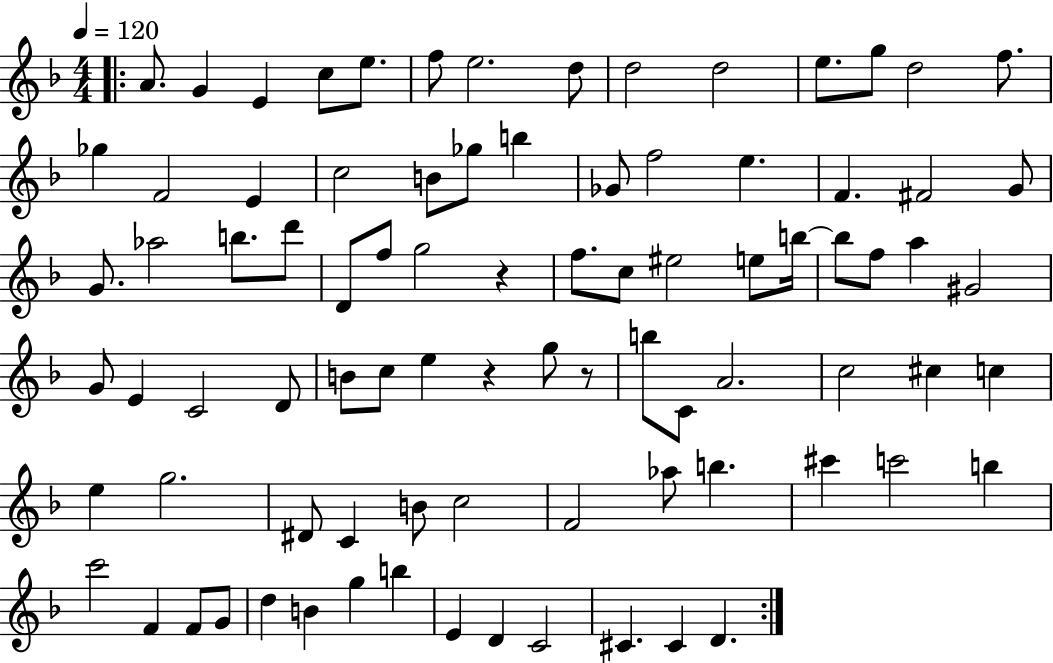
{
  \clef treble
  \numericTimeSignature
  \time 4/4
  \key f \major
  \tempo 4 = 120
  \repeat volta 2 { \bar ".|:" a'8. g'4 e'4 c''8 e''8. | f''8 e''2. d''8 | d''2 d''2 | e''8. g''8 d''2 f''8. | \break ges''4 f'2 e'4 | c''2 b'8 ges''8 b''4 | ges'8 f''2 e''4. | f'4. fis'2 g'8 | \break g'8. aes''2 b''8. d'''8 | d'8 f''8 g''2 r4 | f''8. c''8 eis''2 e''8 b''16~ | b''8 f''8 a''4 gis'2 | \break g'8 e'4 c'2 d'8 | b'8 c''8 e''4 r4 g''8 r8 | b''8 c'8 a'2. | c''2 cis''4 c''4 | \break e''4 g''2. | dis'8 c'4 b'8 c''2 | f'2 aes''8 b''4. | cis'''4 c'''2 b''4 | \break c'''2 f'4 f'8 g'8 | d''4 b'4 g''4 b''4 | e'4 d'4 c'2 | cis'4. cis'4 d'4. | \break }
}